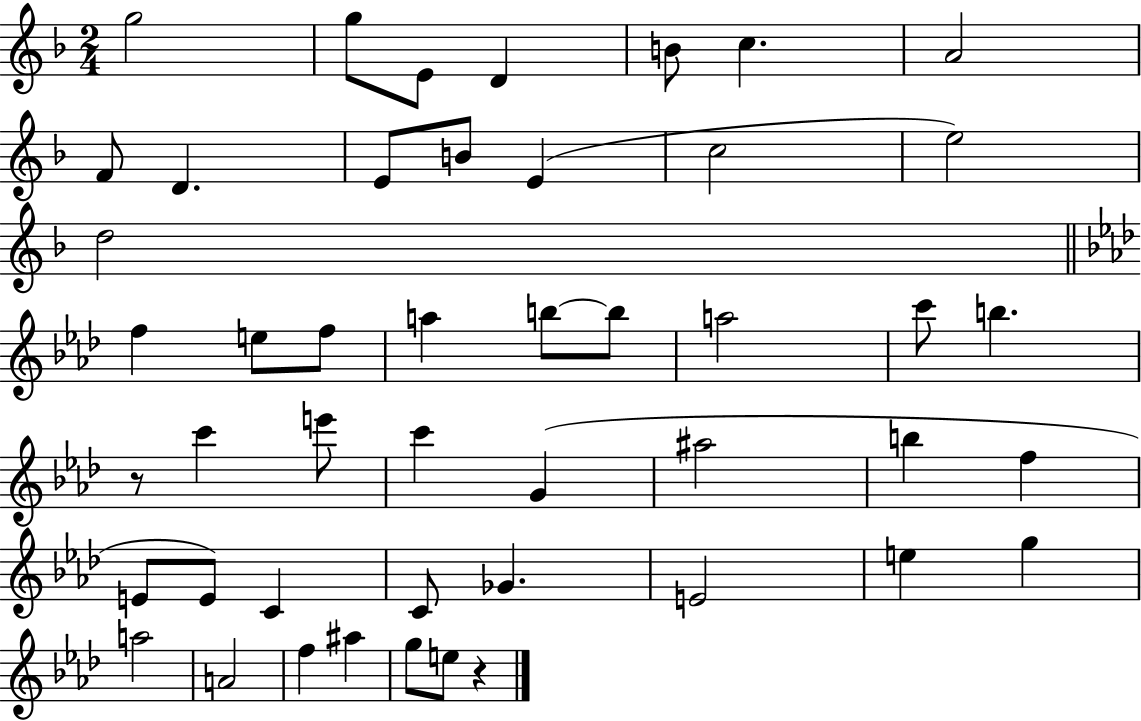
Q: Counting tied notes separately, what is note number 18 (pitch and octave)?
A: F5